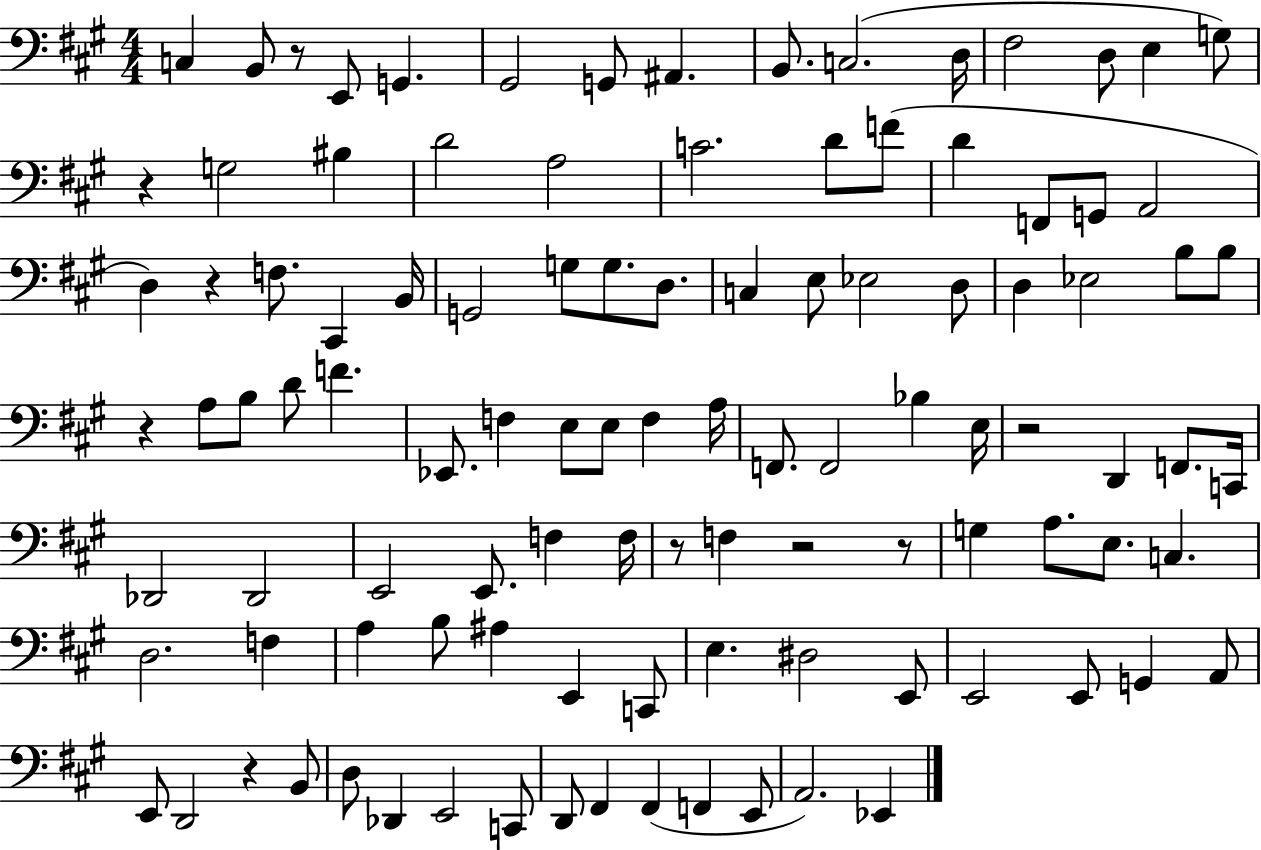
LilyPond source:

{
  \clef bass
  \numericTimeSignature
  \time 4/4
  \key a \major
  c4 b,8 r8 e,8 g,4. | gis,2 g,8 ais,4. | b,8. c2.( d16 | fis2 d8 e4 g8) | \break r4 g2 bis4 | d'2 a2 | c'2. d'8 f'8( | d'4 f,8 g,8 a,2 | \break d4) r4 f8. cis,4 b,16 | g,2 g8 g8. d8. | c4 e8 ees2 d8 | d4 ees2 b8 b8 | \break r4 a8 b8 d'8 f'4. | ees,8. f4 e8 e8 f4 a16 | f,8. f,2 bes4 e16 | r2 d,4 f,8. c,16 | \break des,2 des,2 | e,2 e,8. f4 f16 | r8 f4 r2 r8 | g4 a8. e8. c4. | \break d2. f4 | a4 b8 ais4 e,4 c,8 | e4. dis2 e,8 | e,2 e,8 g,4 a,8 | \break e,8 d,2 r4 b,8 | d8 des,4 e,2 c,8 | d,8 fis,4 fis,4( f,4 e,8 | a,2.) ees,4 | \break \bar "|."
}